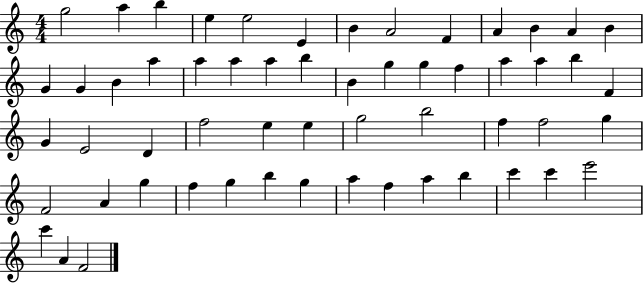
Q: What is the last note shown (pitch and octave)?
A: F4